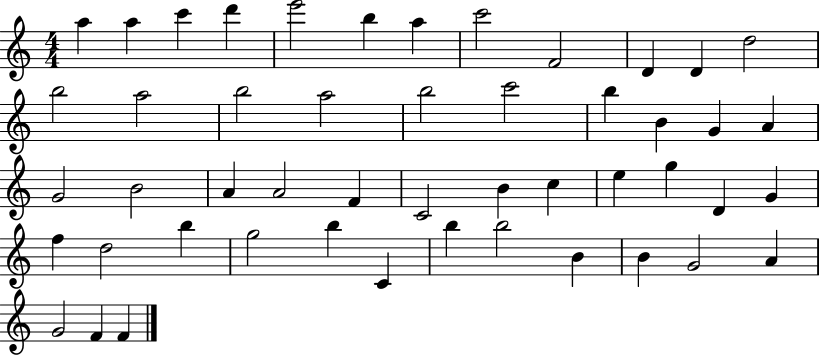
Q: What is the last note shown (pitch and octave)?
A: F4